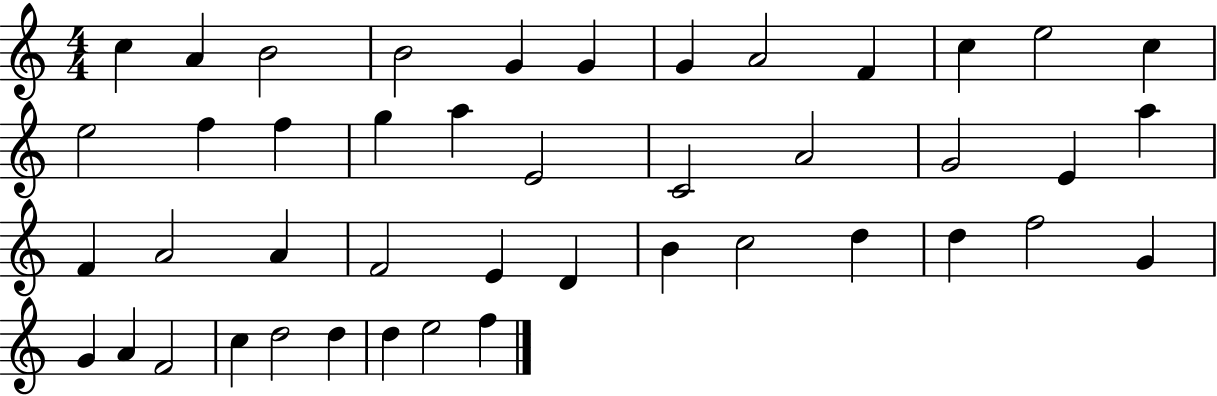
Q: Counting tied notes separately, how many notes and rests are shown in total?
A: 44